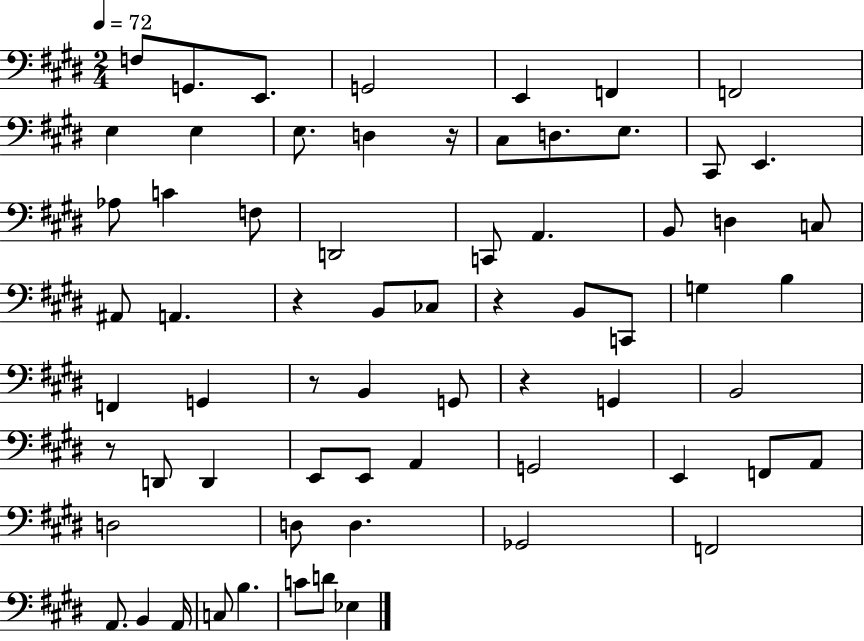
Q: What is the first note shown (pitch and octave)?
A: F3